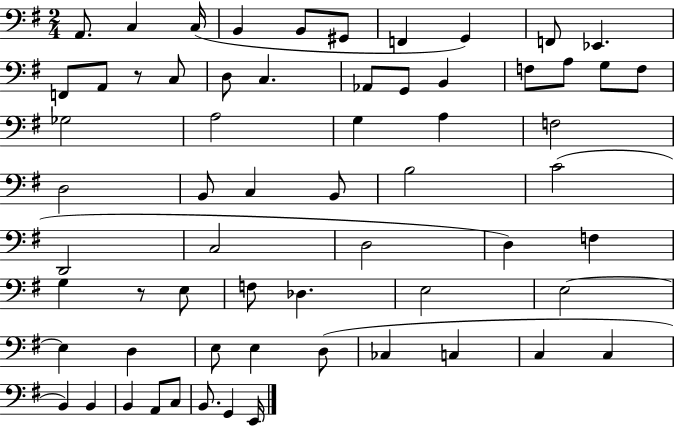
X:1
T:
M:2/4
L:1/8
K:G clef=bass
A,,3/2 C,2 (C,/2 | B,,2 B,, ^G,, | =F,,2 G,,2) | =F,, _E,,3 |
=F,, A,, z C, | D, C,3 | _A,, G,, B,,2 | =F, A, G, =F, |
_G,4 | A,4 | G,2 A,2 | =F,4 |
D,4 | B,, C,2 B,, | B,4 | (C4 |
D,,4 | C,4 | D,4 | D,2) =F,2 |
G,2 z E, | =F, _D,3 | E,4 | E,4- |
E,2 D,2 | E, E,2 (D, | _C,2 =C,2 | C,2 C,2 |
B,,2) B,,2 | B,,2 A,, C, | B,,3/2 G,,2 E,,/2 |]